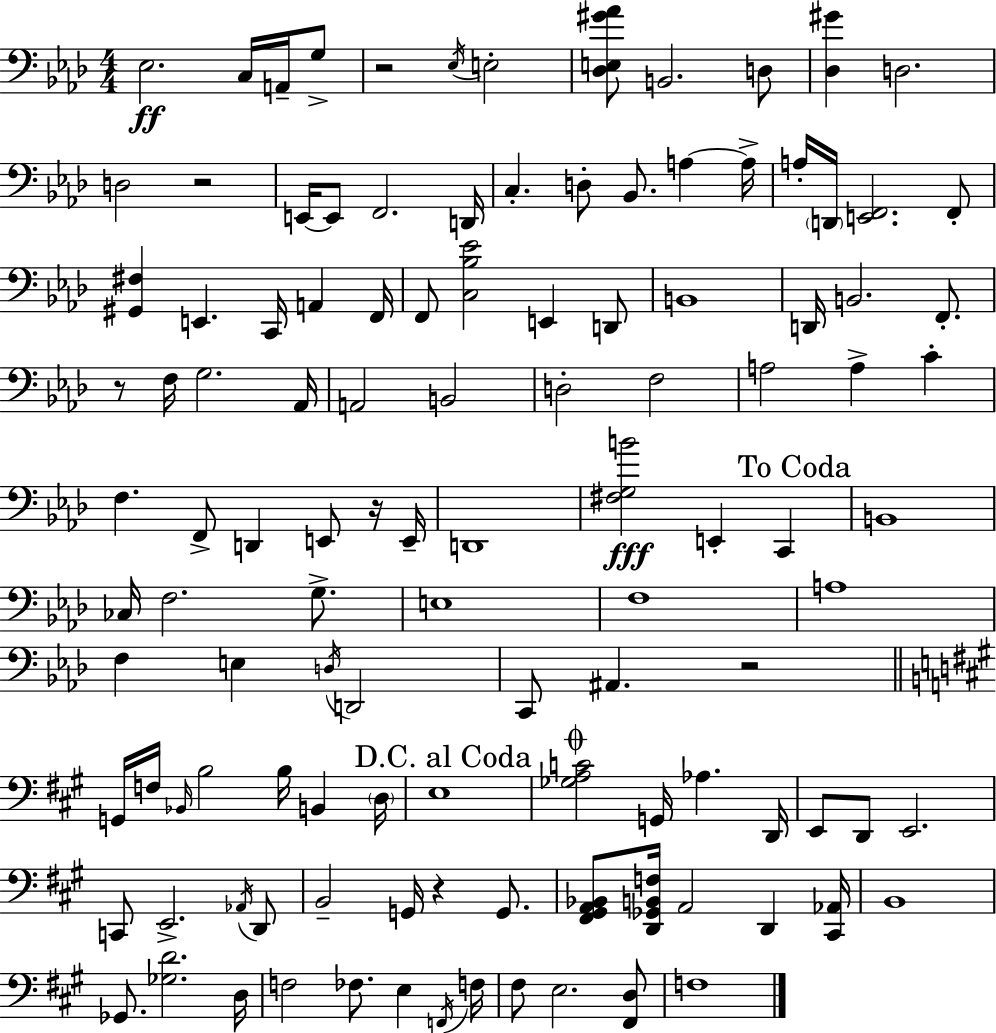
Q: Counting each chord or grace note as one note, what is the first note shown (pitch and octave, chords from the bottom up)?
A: Eb3